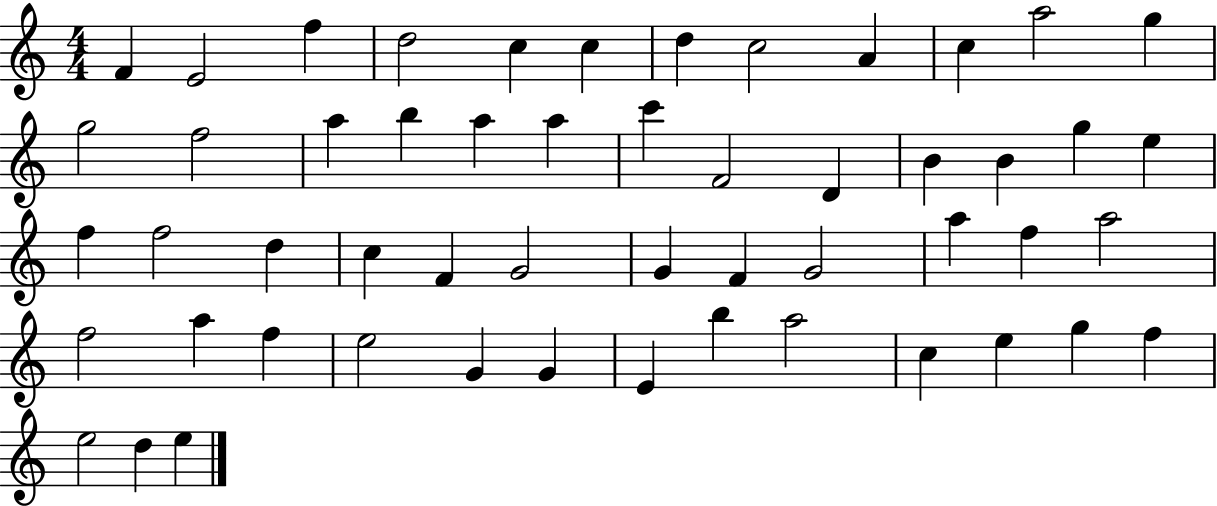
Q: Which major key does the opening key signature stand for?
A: C major